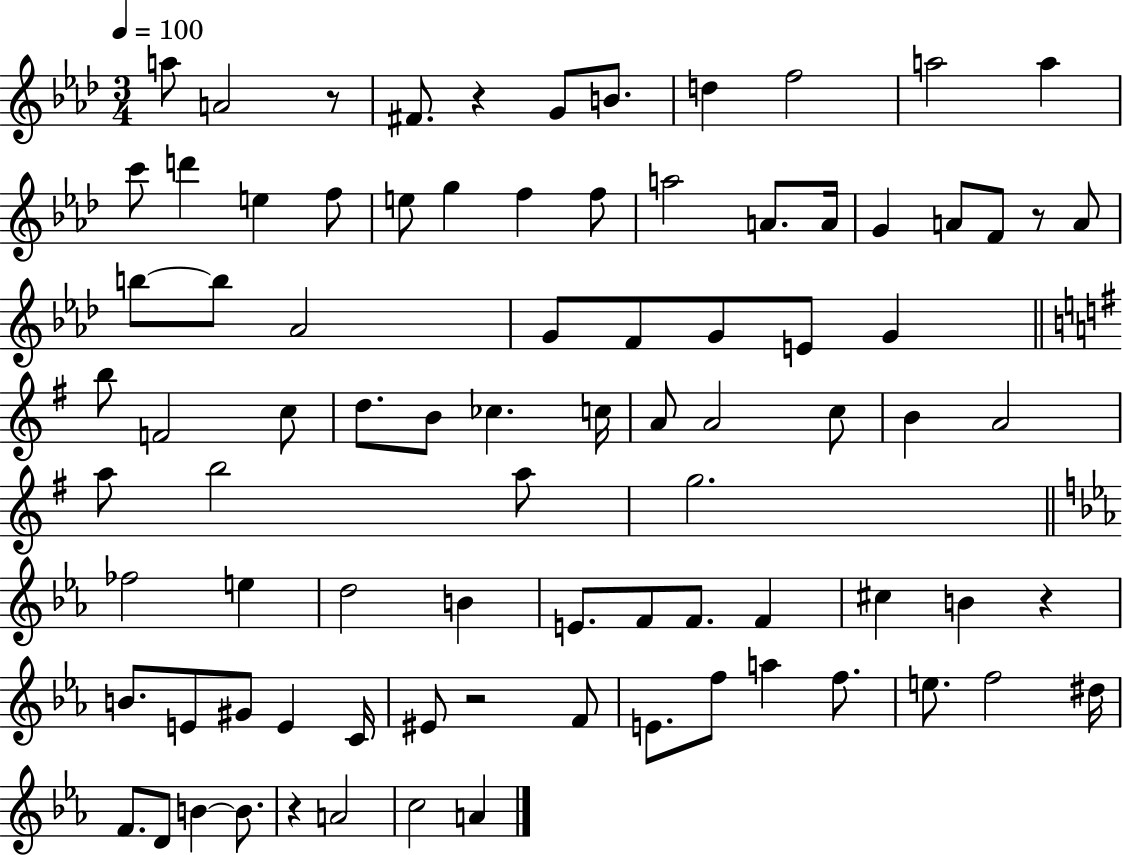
X:1
T:
M:3/4
L:1/8
Q:1/4=100
K:Ab
=a =A4 z | ^F3/2 z2 G =B3/2 | =d2 f4 | =a4 =a2 |
c' =d'2 =e2 f | =e g2 f2 f | =a4 =A3/2 =A/2 | G2 =A F z =A |
=b- =b A4 | G F G =E G2 ||
K:G
b =F4 c | d3/2 B _c3 =c/2 | A A4 c | B2 A4 |
a b4 a | g6 ||
K:Cm
_f4 =e2 | d4 =B2 | =E3/2 F F3/2 F2 | ^c2 =B2 z2 |
=B3/2 =E ^G =E2 C/2 | ^E z4 F | =E3/2 f =a2 f3/2 | =e3/2 f4 ^d/2 |
F3/2 D =B2- =B3/2 | z2 =A4 | c4 =A2 |]